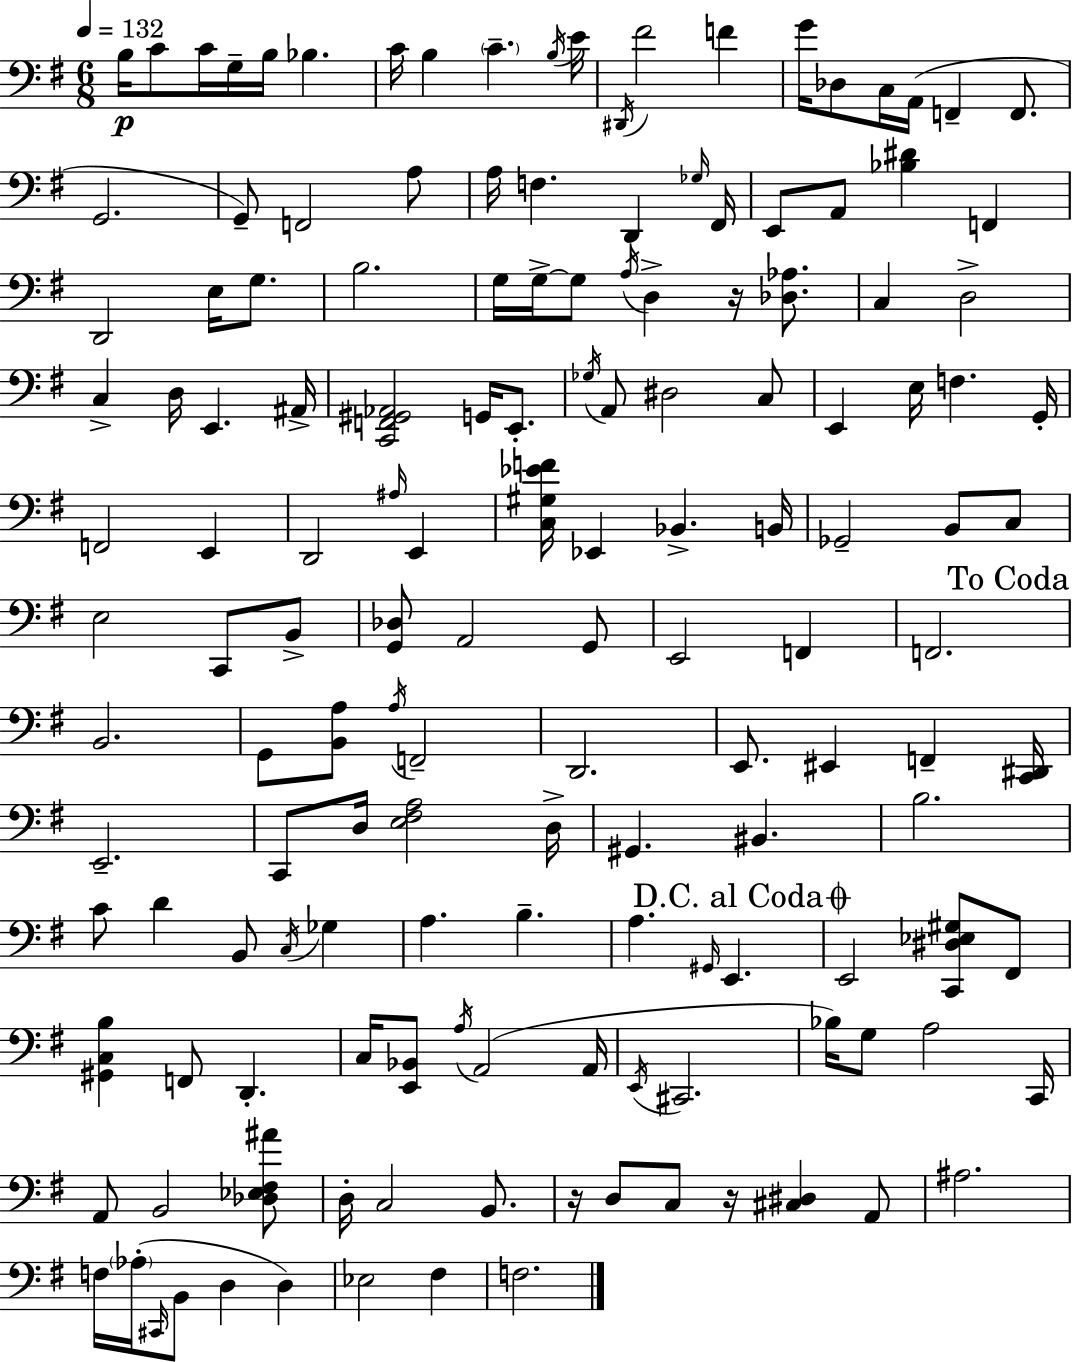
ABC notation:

X:1
T:
M:6/8
L:1/8
Q:1/4=132
K:G clef=bass
!p!B,/2 C C/2 !tenuto!G,/2 B,/2 _B,3 | C/2 B,2 !tenuto!C3 {/B,/2} E/2 | {/^D,,/2} F4 =F2 | G/2 _D, C,/2 (A,,/2 !tenuto!=F,,2 =F,,3/2 |
G,,6 | !tenuto!G,,) =F,,4 A, | A,/2 =F,3 D,,2 {_G,/2} ^F,,/2 | E,, A,, [_B,^D]2 =F,,2 |
D,,4 E,/2 G,3/2 | B,6 | G,/2 !accent!G,/2- G, {/A,/2} !accent!D,2 z/2 [_D,_A,]3/2 | C,2 !accent!D,4 |
!accent!C,2 D,/2 E,,3 !accent!^A,,/2 | [C,,=F,,^G,,_A,,]4 =G,,/2 .E,,3/2 | {/_G,/2} A,, ^D,4 C, | E,,2 E,/2 =F,3 .G,,/2 |
=F,,4 E,,2 | D,,4 {^A,/2} E,,2 | [C,^G,_E=F]/2 _E,,2 !accent!_B,,3 =B,,/2 | !tenuto!_G,,4 B,, C, |
E,4 C,, !accent!B,, | [G,,_D,] A,,4 G,, | E,,4 =F,,2 | =F,,6 "^To Coda"|
B,,6 | G,, [B,,A,] {/A,/2} !tenuto!=F,,4 | D,,6 | E,,3/2 ^E,,2 !tenuto!=F,,2 [C,,^D,,]/2 |
!tenuto!E,,6 | C,, D,/2 [E,F,A,]4 !accent!D,/2 | ^G,,3 ^B,,3 | B,6 |
C D2 B,, {/C,/2} _G,2 | A,3 !tenuto!B,3 | A,3 {^G,,/2} E,,3 "^D.C. al Coda"| !coda!E,,4 [C,,^D,_E,^G,] F,, |
[^G,,C,B,]2 =F,, .D,,3 | C,/2 [E,,_B,,] {/A,/2} (A,,4 A,,/2 | {/E,,/2} ^C,,6 | _B,/2) G, A,4 C,,/2 |
A,, B,,4 [_D,_E,F,^A] | .D,/2 C,4 B,,3/2 | z/2 D, C, z/2 [^C,^D,]2 A,, | ^A,6 |
=F,/2 (._A,/2 {^C,,/2} B,, D,2 D,2) | _E,4 F,2 | =F,6 |]